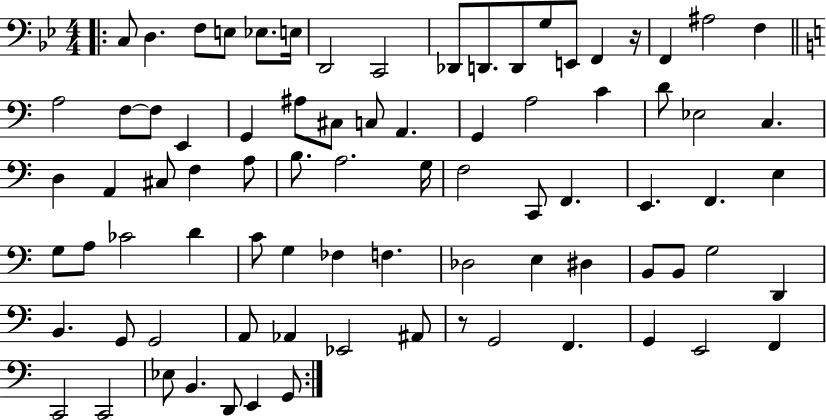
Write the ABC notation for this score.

X:1
T:
M:4/4
L:1/8
K:Bb clef=bass
|: C, D,3 F, =E, _E,3/2 =E,/2 | D,,4 C,,4 | _D,, =D,,3/2 =D,, G, =E,, F,,2 z/2 | F,,2 ^A,4 F,2 ||
K:C clef=bass
A,4 F,- F, E,,2 | G,,2 ^A, ^C, =C, =A,,3 | G,,2 A,4 C2 | D _E,4 C,3 |
D,2 A,,2 ^C, F,2 A, | B,3/2 A,6 G,/2 | F,4 C,, F,,3 | E,,3 F,,3 E,2 |
G, A, _C4 D2 | C G,2 _F,2 =F,3 | _D,4 E,2 ^D,2 | B,, B,, G,4 D,,2 |
B,,3 G,, G,,4 | A,, _A,,2 _E,,4 ^A,, | z G,,4 F,,3 | G,,2 E,,4 F,,2 |
C,,4 C,,4 | _E, B,,3 D,, =E,,2 G,, :|